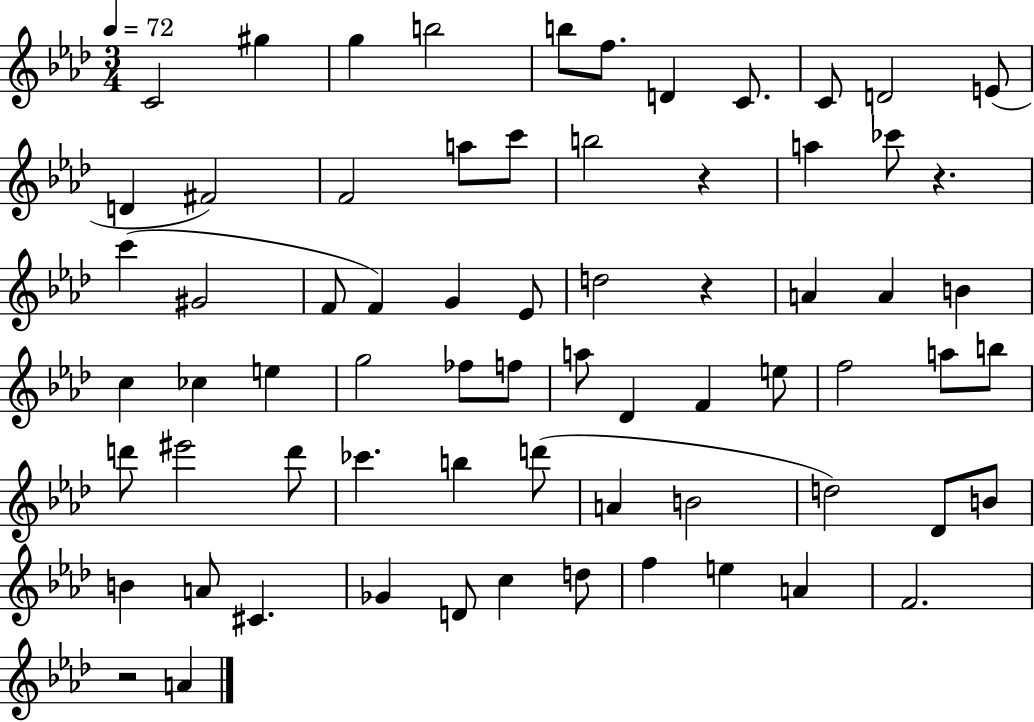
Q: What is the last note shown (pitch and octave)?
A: A4